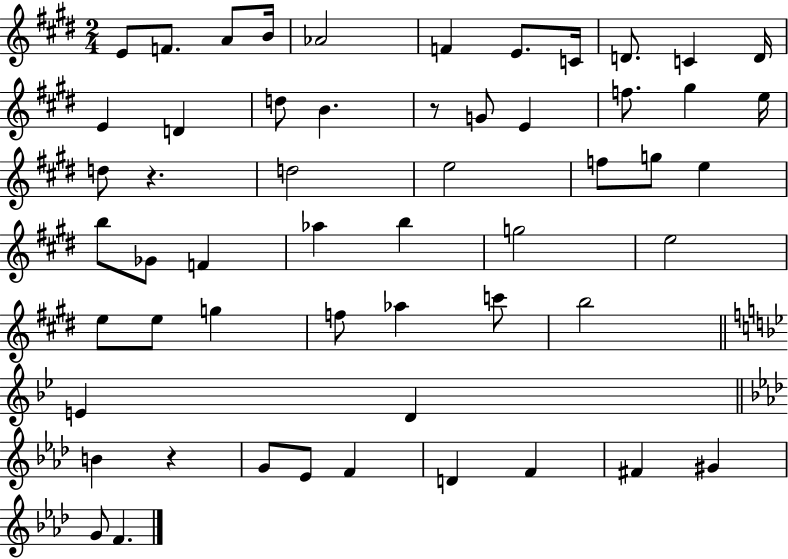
X:1
T:
M:2/4
L:1/8
K:E
E =F3/2 A B/2 | _A4 | =F2 E3/2 =C/2 | =D3/2 =C2 =D/2 |
E2 =D2 | =d B3 | z =G E2 | =f3/2 g2 e/2 |
=d z3 | =d4 | e4 | =f =g e2 |
b _G =F2 | _a2 b2 | =g4 | e4 |
e e =g2 | =f _a2 =c' | b4 ||
K:Gm
=E2 D2 ||
K:Ab
=B2 z2 | G E F2 | =D2 F2 | ^F2 ^G2 |
G F3 |]